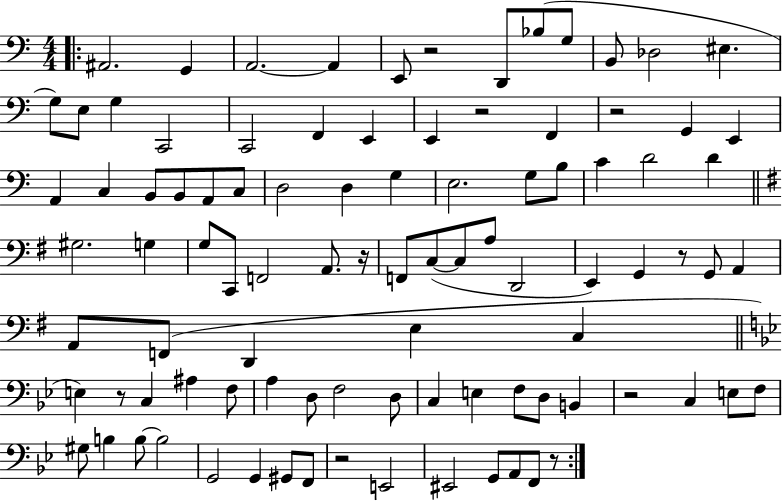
{
  \clef bass
  \numericTimeSignature
  \time 4/4
  \key c \major
  \repeat volta 2 { \bar ".|:" ais,2. g,4 | a,2.~ a,4 | e,8 r2 d,8 bes8( g8 | b,8 des2 eis4. | \break g8) e8 g4 c,2 | c,2 f,4 e,4 | e,4 r2 f,4 | r2 g,4 e,4 | \break a,4 c4 b,8 b,8 a,8 c8 | d2 d4 g4 | e2. g8 b8 | c'4 d'2 d'4 | \break \bar "||" \break \key g \major gis2. g4 | g8 c,8 f,2 a,8. r16 | f,8 c8~( c8 a8 d,2 | e,4) g,4 r8 g,8 a,4 | \break a,8 f,8( d,4 e4 c4 | \bar "||" \break \key bes \major e4) r8 c4 ais4 f8 | a4 d8 f2 d8 | c4 e4 f8 d8 b,4 | r2 c4 e8 f8 | \break gis8 b4 b8~ b2 | g,2 g,4 gis,8 f,8 | r2 e,2 | eis,2 g,8 a,8 f,8 r8 | \break }
}